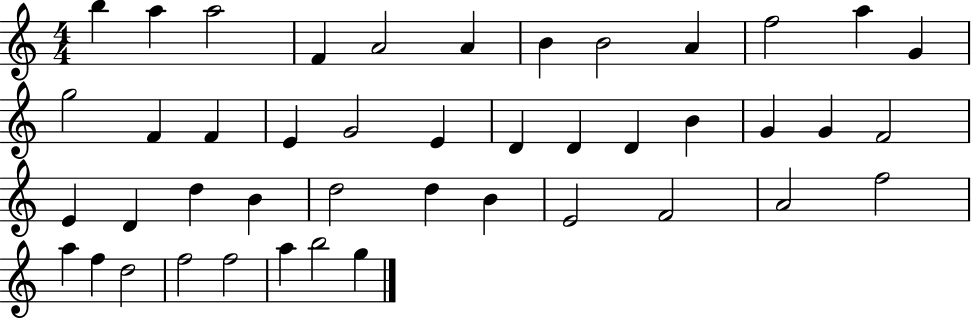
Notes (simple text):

B5/q A5/q A5/h F4/q A4/h A4/q B4/q B4/h A4/q F5/h A5/q G4/q G5/h F4/q F4/q E4/q G4/h E4/q D4/q D4/q D4/q B4/q G4/q G4/q F4/h E4/q D4/q D5/q B4/q D5/h D5/q B4/q E4/h F4/h A4/h F5/h A5/q F5/q D5/h F5/h F5/h A5/q B5/h G5/q